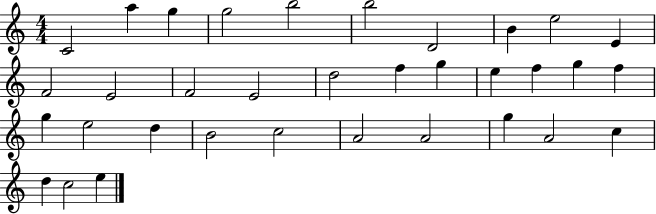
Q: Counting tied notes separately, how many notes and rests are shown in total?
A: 34